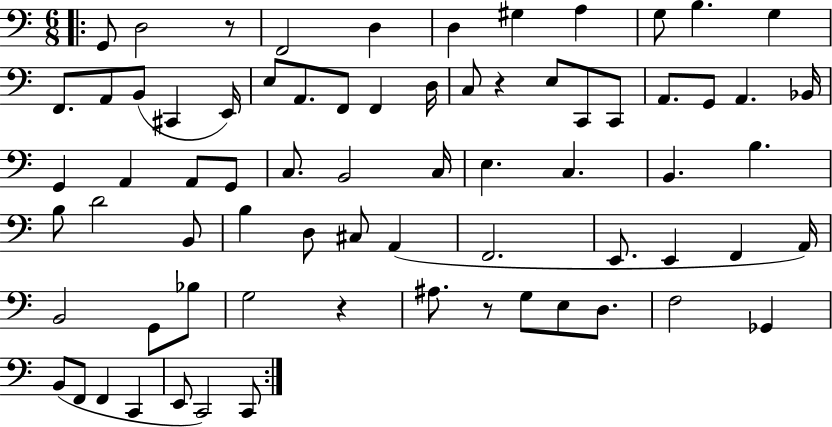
X:1
T:
M:6/8
L:1/8
K:C clef=bass
|: G,, D,4 z | F,,4 D,2 | D,2 ^G,2 A,2 | G, B,3 G,2 |
F,,3/2 A,, (B,, ^C,,2 E,,/2) | E, A,,3/2 F,, F,,2 D,/2 | C, z2 E, C,, C,, | A,,3/2 G,, A,,3 _B,,/2 |
G,,2 A,,2 A,, G,, | C,3/2 B,,4 C,/2 | E,3 C,3 | B,,3 B,3 |
B, D4 B,, | B,2 D, ^C, (A,,2 | F,,6 | E,,3/2 E,,2 F,,2 A,,/2) |
B,,4 G,, _B, | G,4 z2 | ^A,3/2 z G, E, D,3/2 | F,4 _G,,2 |
(B,, F,, F,,2 C,,2 | E,, C,,4) C,, :|